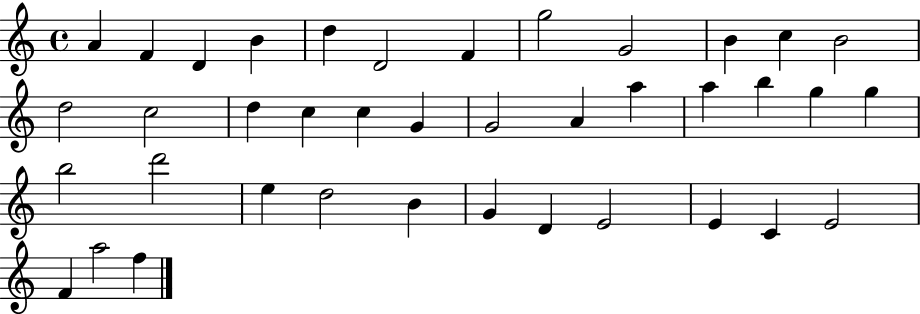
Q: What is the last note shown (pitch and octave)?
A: F5